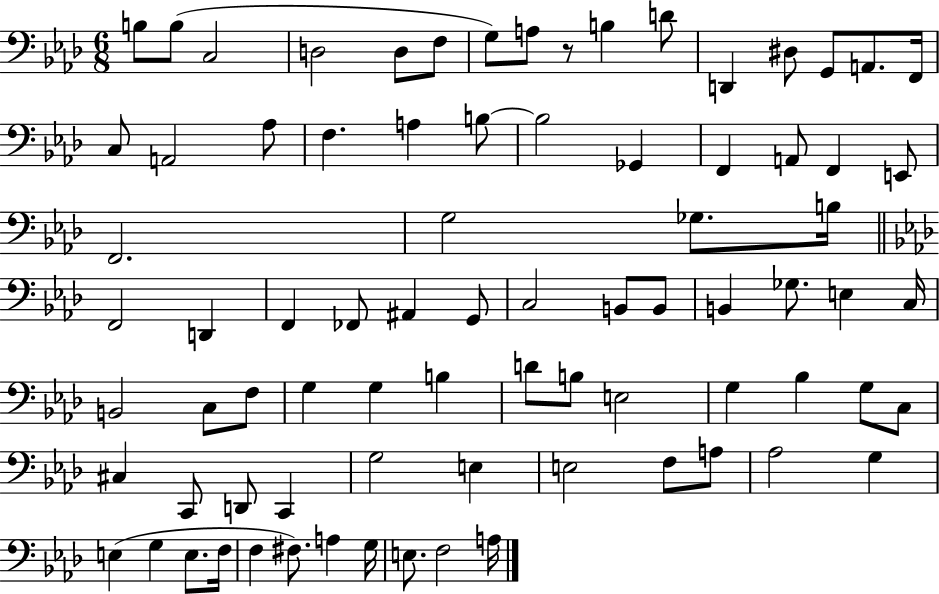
{
  \clef bass
  \numericTimeSignature
  \time 6/8
  \key aes \major
  b8 b8( c2 | d2 d8 f8 | g8) a8 r8 b4 d'8 | d,4 dis8 g,8 a,8. f,16 | \break c8 a,2 aes8 | f4. a4 b8~ | b2 ges,4 | f,4 a,8 f,4 e,8 | \break f,2. | g2 ges8. b16 | \bar "||" \break \key aes \major f,2 d,4 | f,4 fes,8 ais,4 g,8 | c2 b,8 b,8 | b,4 ges8. e4 c16 | \break b,2 c8 f8 | g4 g4 b4 | d'8 b8 e2 | g4 bes4 g8 c8 | \break cis4 c,8 d,8 c,4 | g2 e4 | e2 f8 a8 | aes2 g4 | \break e4( g4 e8. f16 | f4 fis8.) a4 g16 | e8. f2 a16 | \bar "|."
}